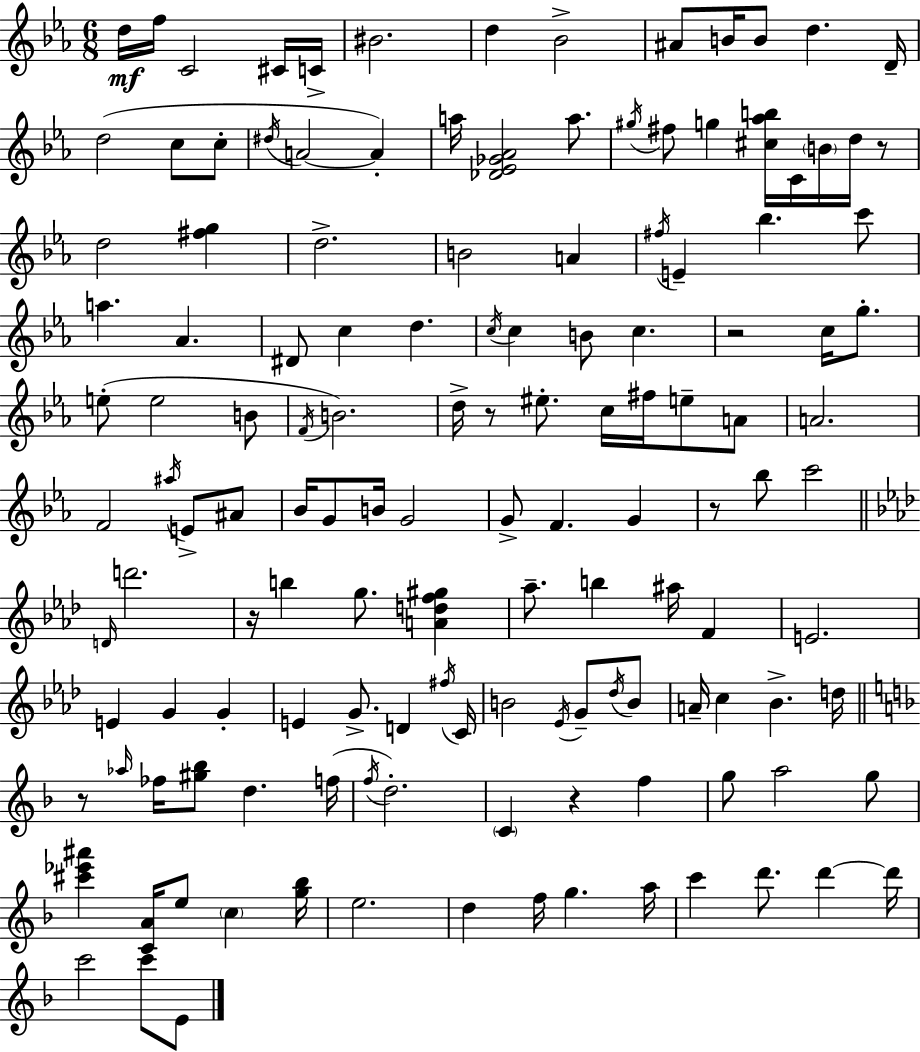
D5/s F5/s C4/h C#4/s C4/s B#4/h. D5/q Bb4/h A#4/e B4/s B4/e D5/q. D4/s D5/h C5/e C5/e {D#5/s} A4/h A4/q A5/s [Db4,Eb4,Gb4,Ab4]/h A5/e. {G#5/s} F#5/e G5/q [C#5,Ab5,B5]/s C4/s B4/s D5/s R/e D5/h [F#5,G5]/q D5/h. B4/h A4/q {F#5/s} E4/q Bb5/q. C6/e A5/q. Ab4/q. D#4/e C5/q D5/q. {C5/s} C5/q B4/e C5/q. R/h C5/s G5/e. E5/e E5/h B4/e {F4/s} B4/h. D5/s R/e E#5/e. C5/s F#5/s E5/e A4/e A4/h. F4/h {A#5/s} E4/e A#4/e Bb4/s G4/e B4/s G4/h G4/e F4/q. G4/q R/e Bb5/e C6/h {D4/s} D6/h. R/s B5/q G5/e. [A4,D5,F5,G#5]/q Ab5/e. B5/q A#5/s F4/q E4/h. E4/q G4/q G4/q E4/q G4/e. D4/q {F#5/s} C4/s B4/h {Eb4/s} G4/e {Db5/s} B4/e A4/s C5/q Bb4/q. D5/s R/e {Ab5/s} Fb5/s [G#5,Bb5]/e D5/q. F5/s {F5/s} D5/h. C4/q R/q F5/q G5/e A5/h G5/e [C#6,Eb6,A#6]/q [C4,A4]/s E5/e C5/q [G5,Bb5]/s E5/h. D5/q F5/s G5/q. A5/s C6/q D6/e. D6/q D6/s C6/h C6/e E4/e